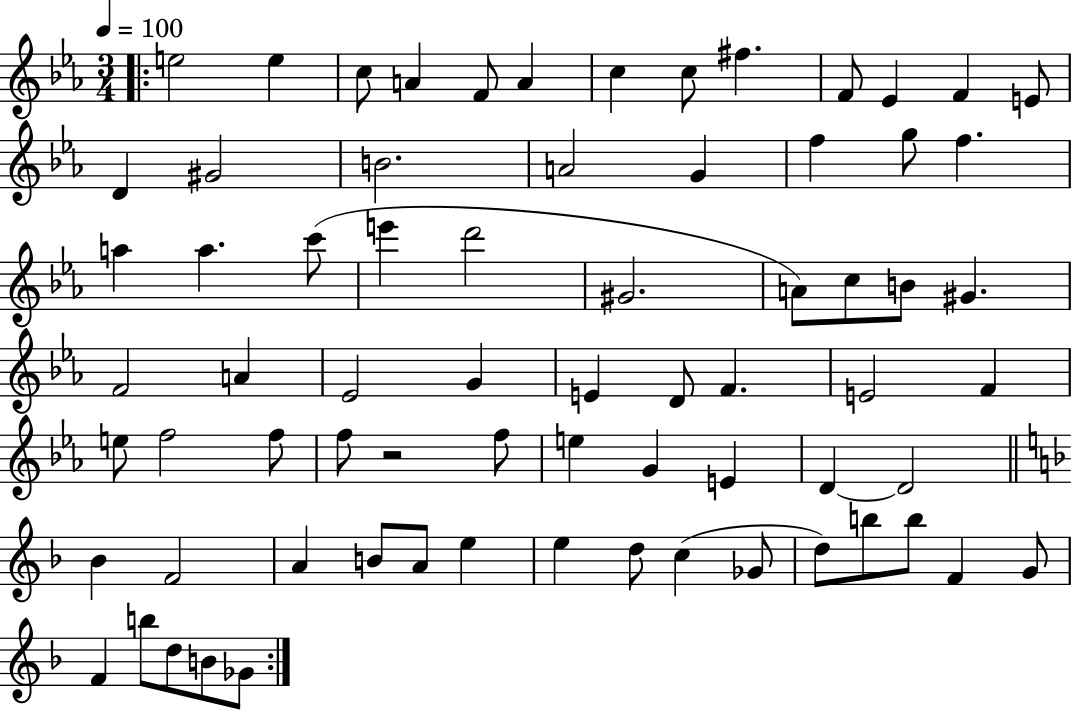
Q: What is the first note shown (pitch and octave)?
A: E5